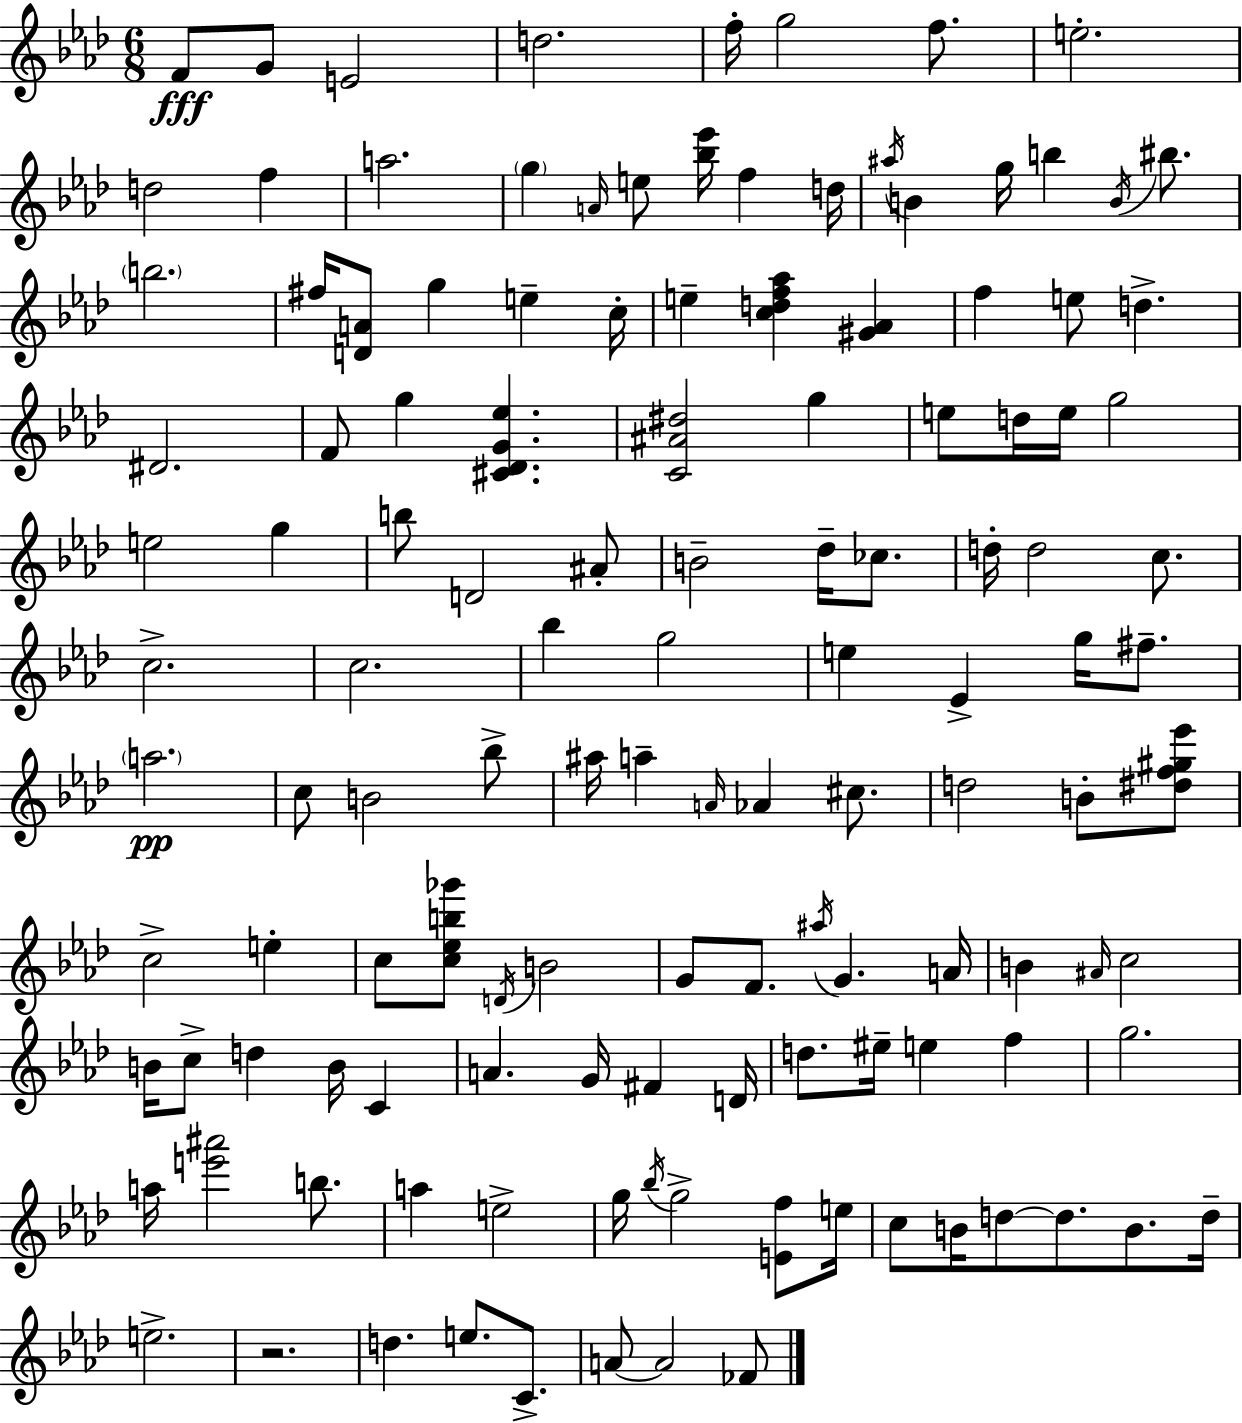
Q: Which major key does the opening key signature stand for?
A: Ab major